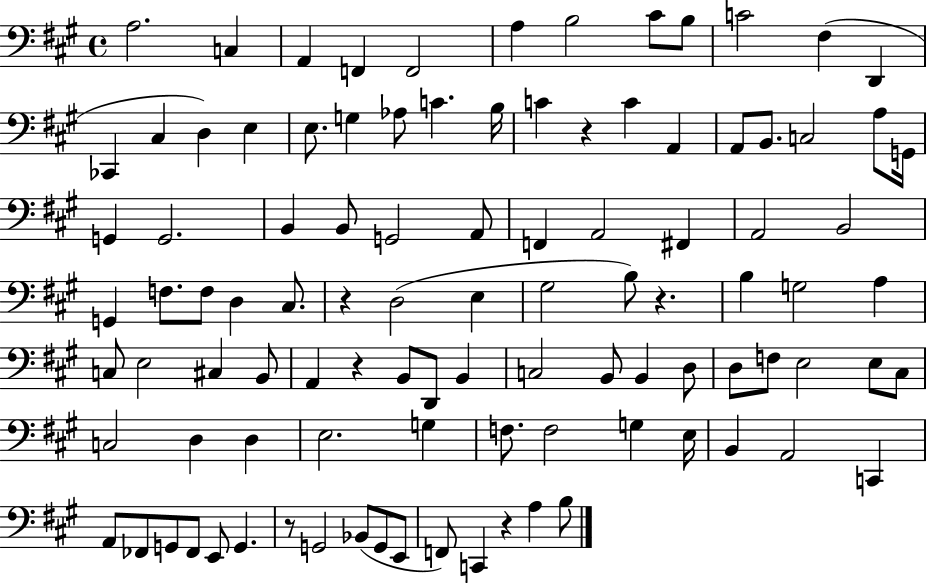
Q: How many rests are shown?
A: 6